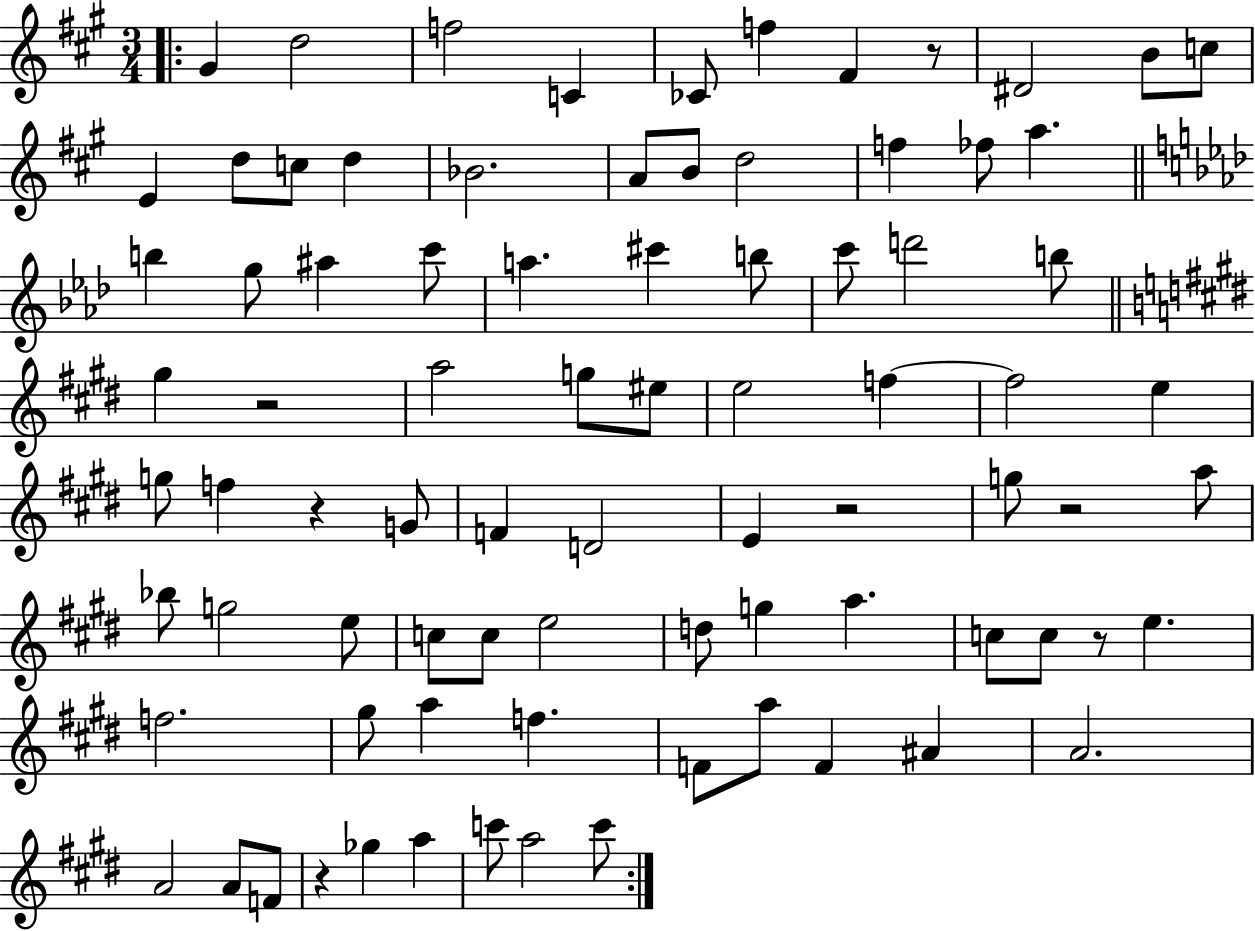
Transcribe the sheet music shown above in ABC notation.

X:1
T:
M:3/4
L:1/8
K:A
|: G2 d4 | =f4 =C2 | _C =f2 ^F2 z | ^D4 B =c |
E2 d =c d2 | _B6 | A B d4 | =f2 _f a3 ||
K:Fm
=b2 g ^a2 c' | =a3 ^c'2 =b | c' =d'4 =b ||
K:E
g2 z4 | a4 =g ^e | e4 =f2- | =f4 e2 |
=g =f2 z2 =G | =F2 =D4 | E2 z4 | =g z4 a |
_b =g4 e | =c =c e4 | =d =g2 a3 | =c =c z e3 |
=f6 | g a2 =f3 | =F a =F2 ^A2 | A6 |
A4 A =F | z2 _g2 a2 | =c' a4 =c' :|